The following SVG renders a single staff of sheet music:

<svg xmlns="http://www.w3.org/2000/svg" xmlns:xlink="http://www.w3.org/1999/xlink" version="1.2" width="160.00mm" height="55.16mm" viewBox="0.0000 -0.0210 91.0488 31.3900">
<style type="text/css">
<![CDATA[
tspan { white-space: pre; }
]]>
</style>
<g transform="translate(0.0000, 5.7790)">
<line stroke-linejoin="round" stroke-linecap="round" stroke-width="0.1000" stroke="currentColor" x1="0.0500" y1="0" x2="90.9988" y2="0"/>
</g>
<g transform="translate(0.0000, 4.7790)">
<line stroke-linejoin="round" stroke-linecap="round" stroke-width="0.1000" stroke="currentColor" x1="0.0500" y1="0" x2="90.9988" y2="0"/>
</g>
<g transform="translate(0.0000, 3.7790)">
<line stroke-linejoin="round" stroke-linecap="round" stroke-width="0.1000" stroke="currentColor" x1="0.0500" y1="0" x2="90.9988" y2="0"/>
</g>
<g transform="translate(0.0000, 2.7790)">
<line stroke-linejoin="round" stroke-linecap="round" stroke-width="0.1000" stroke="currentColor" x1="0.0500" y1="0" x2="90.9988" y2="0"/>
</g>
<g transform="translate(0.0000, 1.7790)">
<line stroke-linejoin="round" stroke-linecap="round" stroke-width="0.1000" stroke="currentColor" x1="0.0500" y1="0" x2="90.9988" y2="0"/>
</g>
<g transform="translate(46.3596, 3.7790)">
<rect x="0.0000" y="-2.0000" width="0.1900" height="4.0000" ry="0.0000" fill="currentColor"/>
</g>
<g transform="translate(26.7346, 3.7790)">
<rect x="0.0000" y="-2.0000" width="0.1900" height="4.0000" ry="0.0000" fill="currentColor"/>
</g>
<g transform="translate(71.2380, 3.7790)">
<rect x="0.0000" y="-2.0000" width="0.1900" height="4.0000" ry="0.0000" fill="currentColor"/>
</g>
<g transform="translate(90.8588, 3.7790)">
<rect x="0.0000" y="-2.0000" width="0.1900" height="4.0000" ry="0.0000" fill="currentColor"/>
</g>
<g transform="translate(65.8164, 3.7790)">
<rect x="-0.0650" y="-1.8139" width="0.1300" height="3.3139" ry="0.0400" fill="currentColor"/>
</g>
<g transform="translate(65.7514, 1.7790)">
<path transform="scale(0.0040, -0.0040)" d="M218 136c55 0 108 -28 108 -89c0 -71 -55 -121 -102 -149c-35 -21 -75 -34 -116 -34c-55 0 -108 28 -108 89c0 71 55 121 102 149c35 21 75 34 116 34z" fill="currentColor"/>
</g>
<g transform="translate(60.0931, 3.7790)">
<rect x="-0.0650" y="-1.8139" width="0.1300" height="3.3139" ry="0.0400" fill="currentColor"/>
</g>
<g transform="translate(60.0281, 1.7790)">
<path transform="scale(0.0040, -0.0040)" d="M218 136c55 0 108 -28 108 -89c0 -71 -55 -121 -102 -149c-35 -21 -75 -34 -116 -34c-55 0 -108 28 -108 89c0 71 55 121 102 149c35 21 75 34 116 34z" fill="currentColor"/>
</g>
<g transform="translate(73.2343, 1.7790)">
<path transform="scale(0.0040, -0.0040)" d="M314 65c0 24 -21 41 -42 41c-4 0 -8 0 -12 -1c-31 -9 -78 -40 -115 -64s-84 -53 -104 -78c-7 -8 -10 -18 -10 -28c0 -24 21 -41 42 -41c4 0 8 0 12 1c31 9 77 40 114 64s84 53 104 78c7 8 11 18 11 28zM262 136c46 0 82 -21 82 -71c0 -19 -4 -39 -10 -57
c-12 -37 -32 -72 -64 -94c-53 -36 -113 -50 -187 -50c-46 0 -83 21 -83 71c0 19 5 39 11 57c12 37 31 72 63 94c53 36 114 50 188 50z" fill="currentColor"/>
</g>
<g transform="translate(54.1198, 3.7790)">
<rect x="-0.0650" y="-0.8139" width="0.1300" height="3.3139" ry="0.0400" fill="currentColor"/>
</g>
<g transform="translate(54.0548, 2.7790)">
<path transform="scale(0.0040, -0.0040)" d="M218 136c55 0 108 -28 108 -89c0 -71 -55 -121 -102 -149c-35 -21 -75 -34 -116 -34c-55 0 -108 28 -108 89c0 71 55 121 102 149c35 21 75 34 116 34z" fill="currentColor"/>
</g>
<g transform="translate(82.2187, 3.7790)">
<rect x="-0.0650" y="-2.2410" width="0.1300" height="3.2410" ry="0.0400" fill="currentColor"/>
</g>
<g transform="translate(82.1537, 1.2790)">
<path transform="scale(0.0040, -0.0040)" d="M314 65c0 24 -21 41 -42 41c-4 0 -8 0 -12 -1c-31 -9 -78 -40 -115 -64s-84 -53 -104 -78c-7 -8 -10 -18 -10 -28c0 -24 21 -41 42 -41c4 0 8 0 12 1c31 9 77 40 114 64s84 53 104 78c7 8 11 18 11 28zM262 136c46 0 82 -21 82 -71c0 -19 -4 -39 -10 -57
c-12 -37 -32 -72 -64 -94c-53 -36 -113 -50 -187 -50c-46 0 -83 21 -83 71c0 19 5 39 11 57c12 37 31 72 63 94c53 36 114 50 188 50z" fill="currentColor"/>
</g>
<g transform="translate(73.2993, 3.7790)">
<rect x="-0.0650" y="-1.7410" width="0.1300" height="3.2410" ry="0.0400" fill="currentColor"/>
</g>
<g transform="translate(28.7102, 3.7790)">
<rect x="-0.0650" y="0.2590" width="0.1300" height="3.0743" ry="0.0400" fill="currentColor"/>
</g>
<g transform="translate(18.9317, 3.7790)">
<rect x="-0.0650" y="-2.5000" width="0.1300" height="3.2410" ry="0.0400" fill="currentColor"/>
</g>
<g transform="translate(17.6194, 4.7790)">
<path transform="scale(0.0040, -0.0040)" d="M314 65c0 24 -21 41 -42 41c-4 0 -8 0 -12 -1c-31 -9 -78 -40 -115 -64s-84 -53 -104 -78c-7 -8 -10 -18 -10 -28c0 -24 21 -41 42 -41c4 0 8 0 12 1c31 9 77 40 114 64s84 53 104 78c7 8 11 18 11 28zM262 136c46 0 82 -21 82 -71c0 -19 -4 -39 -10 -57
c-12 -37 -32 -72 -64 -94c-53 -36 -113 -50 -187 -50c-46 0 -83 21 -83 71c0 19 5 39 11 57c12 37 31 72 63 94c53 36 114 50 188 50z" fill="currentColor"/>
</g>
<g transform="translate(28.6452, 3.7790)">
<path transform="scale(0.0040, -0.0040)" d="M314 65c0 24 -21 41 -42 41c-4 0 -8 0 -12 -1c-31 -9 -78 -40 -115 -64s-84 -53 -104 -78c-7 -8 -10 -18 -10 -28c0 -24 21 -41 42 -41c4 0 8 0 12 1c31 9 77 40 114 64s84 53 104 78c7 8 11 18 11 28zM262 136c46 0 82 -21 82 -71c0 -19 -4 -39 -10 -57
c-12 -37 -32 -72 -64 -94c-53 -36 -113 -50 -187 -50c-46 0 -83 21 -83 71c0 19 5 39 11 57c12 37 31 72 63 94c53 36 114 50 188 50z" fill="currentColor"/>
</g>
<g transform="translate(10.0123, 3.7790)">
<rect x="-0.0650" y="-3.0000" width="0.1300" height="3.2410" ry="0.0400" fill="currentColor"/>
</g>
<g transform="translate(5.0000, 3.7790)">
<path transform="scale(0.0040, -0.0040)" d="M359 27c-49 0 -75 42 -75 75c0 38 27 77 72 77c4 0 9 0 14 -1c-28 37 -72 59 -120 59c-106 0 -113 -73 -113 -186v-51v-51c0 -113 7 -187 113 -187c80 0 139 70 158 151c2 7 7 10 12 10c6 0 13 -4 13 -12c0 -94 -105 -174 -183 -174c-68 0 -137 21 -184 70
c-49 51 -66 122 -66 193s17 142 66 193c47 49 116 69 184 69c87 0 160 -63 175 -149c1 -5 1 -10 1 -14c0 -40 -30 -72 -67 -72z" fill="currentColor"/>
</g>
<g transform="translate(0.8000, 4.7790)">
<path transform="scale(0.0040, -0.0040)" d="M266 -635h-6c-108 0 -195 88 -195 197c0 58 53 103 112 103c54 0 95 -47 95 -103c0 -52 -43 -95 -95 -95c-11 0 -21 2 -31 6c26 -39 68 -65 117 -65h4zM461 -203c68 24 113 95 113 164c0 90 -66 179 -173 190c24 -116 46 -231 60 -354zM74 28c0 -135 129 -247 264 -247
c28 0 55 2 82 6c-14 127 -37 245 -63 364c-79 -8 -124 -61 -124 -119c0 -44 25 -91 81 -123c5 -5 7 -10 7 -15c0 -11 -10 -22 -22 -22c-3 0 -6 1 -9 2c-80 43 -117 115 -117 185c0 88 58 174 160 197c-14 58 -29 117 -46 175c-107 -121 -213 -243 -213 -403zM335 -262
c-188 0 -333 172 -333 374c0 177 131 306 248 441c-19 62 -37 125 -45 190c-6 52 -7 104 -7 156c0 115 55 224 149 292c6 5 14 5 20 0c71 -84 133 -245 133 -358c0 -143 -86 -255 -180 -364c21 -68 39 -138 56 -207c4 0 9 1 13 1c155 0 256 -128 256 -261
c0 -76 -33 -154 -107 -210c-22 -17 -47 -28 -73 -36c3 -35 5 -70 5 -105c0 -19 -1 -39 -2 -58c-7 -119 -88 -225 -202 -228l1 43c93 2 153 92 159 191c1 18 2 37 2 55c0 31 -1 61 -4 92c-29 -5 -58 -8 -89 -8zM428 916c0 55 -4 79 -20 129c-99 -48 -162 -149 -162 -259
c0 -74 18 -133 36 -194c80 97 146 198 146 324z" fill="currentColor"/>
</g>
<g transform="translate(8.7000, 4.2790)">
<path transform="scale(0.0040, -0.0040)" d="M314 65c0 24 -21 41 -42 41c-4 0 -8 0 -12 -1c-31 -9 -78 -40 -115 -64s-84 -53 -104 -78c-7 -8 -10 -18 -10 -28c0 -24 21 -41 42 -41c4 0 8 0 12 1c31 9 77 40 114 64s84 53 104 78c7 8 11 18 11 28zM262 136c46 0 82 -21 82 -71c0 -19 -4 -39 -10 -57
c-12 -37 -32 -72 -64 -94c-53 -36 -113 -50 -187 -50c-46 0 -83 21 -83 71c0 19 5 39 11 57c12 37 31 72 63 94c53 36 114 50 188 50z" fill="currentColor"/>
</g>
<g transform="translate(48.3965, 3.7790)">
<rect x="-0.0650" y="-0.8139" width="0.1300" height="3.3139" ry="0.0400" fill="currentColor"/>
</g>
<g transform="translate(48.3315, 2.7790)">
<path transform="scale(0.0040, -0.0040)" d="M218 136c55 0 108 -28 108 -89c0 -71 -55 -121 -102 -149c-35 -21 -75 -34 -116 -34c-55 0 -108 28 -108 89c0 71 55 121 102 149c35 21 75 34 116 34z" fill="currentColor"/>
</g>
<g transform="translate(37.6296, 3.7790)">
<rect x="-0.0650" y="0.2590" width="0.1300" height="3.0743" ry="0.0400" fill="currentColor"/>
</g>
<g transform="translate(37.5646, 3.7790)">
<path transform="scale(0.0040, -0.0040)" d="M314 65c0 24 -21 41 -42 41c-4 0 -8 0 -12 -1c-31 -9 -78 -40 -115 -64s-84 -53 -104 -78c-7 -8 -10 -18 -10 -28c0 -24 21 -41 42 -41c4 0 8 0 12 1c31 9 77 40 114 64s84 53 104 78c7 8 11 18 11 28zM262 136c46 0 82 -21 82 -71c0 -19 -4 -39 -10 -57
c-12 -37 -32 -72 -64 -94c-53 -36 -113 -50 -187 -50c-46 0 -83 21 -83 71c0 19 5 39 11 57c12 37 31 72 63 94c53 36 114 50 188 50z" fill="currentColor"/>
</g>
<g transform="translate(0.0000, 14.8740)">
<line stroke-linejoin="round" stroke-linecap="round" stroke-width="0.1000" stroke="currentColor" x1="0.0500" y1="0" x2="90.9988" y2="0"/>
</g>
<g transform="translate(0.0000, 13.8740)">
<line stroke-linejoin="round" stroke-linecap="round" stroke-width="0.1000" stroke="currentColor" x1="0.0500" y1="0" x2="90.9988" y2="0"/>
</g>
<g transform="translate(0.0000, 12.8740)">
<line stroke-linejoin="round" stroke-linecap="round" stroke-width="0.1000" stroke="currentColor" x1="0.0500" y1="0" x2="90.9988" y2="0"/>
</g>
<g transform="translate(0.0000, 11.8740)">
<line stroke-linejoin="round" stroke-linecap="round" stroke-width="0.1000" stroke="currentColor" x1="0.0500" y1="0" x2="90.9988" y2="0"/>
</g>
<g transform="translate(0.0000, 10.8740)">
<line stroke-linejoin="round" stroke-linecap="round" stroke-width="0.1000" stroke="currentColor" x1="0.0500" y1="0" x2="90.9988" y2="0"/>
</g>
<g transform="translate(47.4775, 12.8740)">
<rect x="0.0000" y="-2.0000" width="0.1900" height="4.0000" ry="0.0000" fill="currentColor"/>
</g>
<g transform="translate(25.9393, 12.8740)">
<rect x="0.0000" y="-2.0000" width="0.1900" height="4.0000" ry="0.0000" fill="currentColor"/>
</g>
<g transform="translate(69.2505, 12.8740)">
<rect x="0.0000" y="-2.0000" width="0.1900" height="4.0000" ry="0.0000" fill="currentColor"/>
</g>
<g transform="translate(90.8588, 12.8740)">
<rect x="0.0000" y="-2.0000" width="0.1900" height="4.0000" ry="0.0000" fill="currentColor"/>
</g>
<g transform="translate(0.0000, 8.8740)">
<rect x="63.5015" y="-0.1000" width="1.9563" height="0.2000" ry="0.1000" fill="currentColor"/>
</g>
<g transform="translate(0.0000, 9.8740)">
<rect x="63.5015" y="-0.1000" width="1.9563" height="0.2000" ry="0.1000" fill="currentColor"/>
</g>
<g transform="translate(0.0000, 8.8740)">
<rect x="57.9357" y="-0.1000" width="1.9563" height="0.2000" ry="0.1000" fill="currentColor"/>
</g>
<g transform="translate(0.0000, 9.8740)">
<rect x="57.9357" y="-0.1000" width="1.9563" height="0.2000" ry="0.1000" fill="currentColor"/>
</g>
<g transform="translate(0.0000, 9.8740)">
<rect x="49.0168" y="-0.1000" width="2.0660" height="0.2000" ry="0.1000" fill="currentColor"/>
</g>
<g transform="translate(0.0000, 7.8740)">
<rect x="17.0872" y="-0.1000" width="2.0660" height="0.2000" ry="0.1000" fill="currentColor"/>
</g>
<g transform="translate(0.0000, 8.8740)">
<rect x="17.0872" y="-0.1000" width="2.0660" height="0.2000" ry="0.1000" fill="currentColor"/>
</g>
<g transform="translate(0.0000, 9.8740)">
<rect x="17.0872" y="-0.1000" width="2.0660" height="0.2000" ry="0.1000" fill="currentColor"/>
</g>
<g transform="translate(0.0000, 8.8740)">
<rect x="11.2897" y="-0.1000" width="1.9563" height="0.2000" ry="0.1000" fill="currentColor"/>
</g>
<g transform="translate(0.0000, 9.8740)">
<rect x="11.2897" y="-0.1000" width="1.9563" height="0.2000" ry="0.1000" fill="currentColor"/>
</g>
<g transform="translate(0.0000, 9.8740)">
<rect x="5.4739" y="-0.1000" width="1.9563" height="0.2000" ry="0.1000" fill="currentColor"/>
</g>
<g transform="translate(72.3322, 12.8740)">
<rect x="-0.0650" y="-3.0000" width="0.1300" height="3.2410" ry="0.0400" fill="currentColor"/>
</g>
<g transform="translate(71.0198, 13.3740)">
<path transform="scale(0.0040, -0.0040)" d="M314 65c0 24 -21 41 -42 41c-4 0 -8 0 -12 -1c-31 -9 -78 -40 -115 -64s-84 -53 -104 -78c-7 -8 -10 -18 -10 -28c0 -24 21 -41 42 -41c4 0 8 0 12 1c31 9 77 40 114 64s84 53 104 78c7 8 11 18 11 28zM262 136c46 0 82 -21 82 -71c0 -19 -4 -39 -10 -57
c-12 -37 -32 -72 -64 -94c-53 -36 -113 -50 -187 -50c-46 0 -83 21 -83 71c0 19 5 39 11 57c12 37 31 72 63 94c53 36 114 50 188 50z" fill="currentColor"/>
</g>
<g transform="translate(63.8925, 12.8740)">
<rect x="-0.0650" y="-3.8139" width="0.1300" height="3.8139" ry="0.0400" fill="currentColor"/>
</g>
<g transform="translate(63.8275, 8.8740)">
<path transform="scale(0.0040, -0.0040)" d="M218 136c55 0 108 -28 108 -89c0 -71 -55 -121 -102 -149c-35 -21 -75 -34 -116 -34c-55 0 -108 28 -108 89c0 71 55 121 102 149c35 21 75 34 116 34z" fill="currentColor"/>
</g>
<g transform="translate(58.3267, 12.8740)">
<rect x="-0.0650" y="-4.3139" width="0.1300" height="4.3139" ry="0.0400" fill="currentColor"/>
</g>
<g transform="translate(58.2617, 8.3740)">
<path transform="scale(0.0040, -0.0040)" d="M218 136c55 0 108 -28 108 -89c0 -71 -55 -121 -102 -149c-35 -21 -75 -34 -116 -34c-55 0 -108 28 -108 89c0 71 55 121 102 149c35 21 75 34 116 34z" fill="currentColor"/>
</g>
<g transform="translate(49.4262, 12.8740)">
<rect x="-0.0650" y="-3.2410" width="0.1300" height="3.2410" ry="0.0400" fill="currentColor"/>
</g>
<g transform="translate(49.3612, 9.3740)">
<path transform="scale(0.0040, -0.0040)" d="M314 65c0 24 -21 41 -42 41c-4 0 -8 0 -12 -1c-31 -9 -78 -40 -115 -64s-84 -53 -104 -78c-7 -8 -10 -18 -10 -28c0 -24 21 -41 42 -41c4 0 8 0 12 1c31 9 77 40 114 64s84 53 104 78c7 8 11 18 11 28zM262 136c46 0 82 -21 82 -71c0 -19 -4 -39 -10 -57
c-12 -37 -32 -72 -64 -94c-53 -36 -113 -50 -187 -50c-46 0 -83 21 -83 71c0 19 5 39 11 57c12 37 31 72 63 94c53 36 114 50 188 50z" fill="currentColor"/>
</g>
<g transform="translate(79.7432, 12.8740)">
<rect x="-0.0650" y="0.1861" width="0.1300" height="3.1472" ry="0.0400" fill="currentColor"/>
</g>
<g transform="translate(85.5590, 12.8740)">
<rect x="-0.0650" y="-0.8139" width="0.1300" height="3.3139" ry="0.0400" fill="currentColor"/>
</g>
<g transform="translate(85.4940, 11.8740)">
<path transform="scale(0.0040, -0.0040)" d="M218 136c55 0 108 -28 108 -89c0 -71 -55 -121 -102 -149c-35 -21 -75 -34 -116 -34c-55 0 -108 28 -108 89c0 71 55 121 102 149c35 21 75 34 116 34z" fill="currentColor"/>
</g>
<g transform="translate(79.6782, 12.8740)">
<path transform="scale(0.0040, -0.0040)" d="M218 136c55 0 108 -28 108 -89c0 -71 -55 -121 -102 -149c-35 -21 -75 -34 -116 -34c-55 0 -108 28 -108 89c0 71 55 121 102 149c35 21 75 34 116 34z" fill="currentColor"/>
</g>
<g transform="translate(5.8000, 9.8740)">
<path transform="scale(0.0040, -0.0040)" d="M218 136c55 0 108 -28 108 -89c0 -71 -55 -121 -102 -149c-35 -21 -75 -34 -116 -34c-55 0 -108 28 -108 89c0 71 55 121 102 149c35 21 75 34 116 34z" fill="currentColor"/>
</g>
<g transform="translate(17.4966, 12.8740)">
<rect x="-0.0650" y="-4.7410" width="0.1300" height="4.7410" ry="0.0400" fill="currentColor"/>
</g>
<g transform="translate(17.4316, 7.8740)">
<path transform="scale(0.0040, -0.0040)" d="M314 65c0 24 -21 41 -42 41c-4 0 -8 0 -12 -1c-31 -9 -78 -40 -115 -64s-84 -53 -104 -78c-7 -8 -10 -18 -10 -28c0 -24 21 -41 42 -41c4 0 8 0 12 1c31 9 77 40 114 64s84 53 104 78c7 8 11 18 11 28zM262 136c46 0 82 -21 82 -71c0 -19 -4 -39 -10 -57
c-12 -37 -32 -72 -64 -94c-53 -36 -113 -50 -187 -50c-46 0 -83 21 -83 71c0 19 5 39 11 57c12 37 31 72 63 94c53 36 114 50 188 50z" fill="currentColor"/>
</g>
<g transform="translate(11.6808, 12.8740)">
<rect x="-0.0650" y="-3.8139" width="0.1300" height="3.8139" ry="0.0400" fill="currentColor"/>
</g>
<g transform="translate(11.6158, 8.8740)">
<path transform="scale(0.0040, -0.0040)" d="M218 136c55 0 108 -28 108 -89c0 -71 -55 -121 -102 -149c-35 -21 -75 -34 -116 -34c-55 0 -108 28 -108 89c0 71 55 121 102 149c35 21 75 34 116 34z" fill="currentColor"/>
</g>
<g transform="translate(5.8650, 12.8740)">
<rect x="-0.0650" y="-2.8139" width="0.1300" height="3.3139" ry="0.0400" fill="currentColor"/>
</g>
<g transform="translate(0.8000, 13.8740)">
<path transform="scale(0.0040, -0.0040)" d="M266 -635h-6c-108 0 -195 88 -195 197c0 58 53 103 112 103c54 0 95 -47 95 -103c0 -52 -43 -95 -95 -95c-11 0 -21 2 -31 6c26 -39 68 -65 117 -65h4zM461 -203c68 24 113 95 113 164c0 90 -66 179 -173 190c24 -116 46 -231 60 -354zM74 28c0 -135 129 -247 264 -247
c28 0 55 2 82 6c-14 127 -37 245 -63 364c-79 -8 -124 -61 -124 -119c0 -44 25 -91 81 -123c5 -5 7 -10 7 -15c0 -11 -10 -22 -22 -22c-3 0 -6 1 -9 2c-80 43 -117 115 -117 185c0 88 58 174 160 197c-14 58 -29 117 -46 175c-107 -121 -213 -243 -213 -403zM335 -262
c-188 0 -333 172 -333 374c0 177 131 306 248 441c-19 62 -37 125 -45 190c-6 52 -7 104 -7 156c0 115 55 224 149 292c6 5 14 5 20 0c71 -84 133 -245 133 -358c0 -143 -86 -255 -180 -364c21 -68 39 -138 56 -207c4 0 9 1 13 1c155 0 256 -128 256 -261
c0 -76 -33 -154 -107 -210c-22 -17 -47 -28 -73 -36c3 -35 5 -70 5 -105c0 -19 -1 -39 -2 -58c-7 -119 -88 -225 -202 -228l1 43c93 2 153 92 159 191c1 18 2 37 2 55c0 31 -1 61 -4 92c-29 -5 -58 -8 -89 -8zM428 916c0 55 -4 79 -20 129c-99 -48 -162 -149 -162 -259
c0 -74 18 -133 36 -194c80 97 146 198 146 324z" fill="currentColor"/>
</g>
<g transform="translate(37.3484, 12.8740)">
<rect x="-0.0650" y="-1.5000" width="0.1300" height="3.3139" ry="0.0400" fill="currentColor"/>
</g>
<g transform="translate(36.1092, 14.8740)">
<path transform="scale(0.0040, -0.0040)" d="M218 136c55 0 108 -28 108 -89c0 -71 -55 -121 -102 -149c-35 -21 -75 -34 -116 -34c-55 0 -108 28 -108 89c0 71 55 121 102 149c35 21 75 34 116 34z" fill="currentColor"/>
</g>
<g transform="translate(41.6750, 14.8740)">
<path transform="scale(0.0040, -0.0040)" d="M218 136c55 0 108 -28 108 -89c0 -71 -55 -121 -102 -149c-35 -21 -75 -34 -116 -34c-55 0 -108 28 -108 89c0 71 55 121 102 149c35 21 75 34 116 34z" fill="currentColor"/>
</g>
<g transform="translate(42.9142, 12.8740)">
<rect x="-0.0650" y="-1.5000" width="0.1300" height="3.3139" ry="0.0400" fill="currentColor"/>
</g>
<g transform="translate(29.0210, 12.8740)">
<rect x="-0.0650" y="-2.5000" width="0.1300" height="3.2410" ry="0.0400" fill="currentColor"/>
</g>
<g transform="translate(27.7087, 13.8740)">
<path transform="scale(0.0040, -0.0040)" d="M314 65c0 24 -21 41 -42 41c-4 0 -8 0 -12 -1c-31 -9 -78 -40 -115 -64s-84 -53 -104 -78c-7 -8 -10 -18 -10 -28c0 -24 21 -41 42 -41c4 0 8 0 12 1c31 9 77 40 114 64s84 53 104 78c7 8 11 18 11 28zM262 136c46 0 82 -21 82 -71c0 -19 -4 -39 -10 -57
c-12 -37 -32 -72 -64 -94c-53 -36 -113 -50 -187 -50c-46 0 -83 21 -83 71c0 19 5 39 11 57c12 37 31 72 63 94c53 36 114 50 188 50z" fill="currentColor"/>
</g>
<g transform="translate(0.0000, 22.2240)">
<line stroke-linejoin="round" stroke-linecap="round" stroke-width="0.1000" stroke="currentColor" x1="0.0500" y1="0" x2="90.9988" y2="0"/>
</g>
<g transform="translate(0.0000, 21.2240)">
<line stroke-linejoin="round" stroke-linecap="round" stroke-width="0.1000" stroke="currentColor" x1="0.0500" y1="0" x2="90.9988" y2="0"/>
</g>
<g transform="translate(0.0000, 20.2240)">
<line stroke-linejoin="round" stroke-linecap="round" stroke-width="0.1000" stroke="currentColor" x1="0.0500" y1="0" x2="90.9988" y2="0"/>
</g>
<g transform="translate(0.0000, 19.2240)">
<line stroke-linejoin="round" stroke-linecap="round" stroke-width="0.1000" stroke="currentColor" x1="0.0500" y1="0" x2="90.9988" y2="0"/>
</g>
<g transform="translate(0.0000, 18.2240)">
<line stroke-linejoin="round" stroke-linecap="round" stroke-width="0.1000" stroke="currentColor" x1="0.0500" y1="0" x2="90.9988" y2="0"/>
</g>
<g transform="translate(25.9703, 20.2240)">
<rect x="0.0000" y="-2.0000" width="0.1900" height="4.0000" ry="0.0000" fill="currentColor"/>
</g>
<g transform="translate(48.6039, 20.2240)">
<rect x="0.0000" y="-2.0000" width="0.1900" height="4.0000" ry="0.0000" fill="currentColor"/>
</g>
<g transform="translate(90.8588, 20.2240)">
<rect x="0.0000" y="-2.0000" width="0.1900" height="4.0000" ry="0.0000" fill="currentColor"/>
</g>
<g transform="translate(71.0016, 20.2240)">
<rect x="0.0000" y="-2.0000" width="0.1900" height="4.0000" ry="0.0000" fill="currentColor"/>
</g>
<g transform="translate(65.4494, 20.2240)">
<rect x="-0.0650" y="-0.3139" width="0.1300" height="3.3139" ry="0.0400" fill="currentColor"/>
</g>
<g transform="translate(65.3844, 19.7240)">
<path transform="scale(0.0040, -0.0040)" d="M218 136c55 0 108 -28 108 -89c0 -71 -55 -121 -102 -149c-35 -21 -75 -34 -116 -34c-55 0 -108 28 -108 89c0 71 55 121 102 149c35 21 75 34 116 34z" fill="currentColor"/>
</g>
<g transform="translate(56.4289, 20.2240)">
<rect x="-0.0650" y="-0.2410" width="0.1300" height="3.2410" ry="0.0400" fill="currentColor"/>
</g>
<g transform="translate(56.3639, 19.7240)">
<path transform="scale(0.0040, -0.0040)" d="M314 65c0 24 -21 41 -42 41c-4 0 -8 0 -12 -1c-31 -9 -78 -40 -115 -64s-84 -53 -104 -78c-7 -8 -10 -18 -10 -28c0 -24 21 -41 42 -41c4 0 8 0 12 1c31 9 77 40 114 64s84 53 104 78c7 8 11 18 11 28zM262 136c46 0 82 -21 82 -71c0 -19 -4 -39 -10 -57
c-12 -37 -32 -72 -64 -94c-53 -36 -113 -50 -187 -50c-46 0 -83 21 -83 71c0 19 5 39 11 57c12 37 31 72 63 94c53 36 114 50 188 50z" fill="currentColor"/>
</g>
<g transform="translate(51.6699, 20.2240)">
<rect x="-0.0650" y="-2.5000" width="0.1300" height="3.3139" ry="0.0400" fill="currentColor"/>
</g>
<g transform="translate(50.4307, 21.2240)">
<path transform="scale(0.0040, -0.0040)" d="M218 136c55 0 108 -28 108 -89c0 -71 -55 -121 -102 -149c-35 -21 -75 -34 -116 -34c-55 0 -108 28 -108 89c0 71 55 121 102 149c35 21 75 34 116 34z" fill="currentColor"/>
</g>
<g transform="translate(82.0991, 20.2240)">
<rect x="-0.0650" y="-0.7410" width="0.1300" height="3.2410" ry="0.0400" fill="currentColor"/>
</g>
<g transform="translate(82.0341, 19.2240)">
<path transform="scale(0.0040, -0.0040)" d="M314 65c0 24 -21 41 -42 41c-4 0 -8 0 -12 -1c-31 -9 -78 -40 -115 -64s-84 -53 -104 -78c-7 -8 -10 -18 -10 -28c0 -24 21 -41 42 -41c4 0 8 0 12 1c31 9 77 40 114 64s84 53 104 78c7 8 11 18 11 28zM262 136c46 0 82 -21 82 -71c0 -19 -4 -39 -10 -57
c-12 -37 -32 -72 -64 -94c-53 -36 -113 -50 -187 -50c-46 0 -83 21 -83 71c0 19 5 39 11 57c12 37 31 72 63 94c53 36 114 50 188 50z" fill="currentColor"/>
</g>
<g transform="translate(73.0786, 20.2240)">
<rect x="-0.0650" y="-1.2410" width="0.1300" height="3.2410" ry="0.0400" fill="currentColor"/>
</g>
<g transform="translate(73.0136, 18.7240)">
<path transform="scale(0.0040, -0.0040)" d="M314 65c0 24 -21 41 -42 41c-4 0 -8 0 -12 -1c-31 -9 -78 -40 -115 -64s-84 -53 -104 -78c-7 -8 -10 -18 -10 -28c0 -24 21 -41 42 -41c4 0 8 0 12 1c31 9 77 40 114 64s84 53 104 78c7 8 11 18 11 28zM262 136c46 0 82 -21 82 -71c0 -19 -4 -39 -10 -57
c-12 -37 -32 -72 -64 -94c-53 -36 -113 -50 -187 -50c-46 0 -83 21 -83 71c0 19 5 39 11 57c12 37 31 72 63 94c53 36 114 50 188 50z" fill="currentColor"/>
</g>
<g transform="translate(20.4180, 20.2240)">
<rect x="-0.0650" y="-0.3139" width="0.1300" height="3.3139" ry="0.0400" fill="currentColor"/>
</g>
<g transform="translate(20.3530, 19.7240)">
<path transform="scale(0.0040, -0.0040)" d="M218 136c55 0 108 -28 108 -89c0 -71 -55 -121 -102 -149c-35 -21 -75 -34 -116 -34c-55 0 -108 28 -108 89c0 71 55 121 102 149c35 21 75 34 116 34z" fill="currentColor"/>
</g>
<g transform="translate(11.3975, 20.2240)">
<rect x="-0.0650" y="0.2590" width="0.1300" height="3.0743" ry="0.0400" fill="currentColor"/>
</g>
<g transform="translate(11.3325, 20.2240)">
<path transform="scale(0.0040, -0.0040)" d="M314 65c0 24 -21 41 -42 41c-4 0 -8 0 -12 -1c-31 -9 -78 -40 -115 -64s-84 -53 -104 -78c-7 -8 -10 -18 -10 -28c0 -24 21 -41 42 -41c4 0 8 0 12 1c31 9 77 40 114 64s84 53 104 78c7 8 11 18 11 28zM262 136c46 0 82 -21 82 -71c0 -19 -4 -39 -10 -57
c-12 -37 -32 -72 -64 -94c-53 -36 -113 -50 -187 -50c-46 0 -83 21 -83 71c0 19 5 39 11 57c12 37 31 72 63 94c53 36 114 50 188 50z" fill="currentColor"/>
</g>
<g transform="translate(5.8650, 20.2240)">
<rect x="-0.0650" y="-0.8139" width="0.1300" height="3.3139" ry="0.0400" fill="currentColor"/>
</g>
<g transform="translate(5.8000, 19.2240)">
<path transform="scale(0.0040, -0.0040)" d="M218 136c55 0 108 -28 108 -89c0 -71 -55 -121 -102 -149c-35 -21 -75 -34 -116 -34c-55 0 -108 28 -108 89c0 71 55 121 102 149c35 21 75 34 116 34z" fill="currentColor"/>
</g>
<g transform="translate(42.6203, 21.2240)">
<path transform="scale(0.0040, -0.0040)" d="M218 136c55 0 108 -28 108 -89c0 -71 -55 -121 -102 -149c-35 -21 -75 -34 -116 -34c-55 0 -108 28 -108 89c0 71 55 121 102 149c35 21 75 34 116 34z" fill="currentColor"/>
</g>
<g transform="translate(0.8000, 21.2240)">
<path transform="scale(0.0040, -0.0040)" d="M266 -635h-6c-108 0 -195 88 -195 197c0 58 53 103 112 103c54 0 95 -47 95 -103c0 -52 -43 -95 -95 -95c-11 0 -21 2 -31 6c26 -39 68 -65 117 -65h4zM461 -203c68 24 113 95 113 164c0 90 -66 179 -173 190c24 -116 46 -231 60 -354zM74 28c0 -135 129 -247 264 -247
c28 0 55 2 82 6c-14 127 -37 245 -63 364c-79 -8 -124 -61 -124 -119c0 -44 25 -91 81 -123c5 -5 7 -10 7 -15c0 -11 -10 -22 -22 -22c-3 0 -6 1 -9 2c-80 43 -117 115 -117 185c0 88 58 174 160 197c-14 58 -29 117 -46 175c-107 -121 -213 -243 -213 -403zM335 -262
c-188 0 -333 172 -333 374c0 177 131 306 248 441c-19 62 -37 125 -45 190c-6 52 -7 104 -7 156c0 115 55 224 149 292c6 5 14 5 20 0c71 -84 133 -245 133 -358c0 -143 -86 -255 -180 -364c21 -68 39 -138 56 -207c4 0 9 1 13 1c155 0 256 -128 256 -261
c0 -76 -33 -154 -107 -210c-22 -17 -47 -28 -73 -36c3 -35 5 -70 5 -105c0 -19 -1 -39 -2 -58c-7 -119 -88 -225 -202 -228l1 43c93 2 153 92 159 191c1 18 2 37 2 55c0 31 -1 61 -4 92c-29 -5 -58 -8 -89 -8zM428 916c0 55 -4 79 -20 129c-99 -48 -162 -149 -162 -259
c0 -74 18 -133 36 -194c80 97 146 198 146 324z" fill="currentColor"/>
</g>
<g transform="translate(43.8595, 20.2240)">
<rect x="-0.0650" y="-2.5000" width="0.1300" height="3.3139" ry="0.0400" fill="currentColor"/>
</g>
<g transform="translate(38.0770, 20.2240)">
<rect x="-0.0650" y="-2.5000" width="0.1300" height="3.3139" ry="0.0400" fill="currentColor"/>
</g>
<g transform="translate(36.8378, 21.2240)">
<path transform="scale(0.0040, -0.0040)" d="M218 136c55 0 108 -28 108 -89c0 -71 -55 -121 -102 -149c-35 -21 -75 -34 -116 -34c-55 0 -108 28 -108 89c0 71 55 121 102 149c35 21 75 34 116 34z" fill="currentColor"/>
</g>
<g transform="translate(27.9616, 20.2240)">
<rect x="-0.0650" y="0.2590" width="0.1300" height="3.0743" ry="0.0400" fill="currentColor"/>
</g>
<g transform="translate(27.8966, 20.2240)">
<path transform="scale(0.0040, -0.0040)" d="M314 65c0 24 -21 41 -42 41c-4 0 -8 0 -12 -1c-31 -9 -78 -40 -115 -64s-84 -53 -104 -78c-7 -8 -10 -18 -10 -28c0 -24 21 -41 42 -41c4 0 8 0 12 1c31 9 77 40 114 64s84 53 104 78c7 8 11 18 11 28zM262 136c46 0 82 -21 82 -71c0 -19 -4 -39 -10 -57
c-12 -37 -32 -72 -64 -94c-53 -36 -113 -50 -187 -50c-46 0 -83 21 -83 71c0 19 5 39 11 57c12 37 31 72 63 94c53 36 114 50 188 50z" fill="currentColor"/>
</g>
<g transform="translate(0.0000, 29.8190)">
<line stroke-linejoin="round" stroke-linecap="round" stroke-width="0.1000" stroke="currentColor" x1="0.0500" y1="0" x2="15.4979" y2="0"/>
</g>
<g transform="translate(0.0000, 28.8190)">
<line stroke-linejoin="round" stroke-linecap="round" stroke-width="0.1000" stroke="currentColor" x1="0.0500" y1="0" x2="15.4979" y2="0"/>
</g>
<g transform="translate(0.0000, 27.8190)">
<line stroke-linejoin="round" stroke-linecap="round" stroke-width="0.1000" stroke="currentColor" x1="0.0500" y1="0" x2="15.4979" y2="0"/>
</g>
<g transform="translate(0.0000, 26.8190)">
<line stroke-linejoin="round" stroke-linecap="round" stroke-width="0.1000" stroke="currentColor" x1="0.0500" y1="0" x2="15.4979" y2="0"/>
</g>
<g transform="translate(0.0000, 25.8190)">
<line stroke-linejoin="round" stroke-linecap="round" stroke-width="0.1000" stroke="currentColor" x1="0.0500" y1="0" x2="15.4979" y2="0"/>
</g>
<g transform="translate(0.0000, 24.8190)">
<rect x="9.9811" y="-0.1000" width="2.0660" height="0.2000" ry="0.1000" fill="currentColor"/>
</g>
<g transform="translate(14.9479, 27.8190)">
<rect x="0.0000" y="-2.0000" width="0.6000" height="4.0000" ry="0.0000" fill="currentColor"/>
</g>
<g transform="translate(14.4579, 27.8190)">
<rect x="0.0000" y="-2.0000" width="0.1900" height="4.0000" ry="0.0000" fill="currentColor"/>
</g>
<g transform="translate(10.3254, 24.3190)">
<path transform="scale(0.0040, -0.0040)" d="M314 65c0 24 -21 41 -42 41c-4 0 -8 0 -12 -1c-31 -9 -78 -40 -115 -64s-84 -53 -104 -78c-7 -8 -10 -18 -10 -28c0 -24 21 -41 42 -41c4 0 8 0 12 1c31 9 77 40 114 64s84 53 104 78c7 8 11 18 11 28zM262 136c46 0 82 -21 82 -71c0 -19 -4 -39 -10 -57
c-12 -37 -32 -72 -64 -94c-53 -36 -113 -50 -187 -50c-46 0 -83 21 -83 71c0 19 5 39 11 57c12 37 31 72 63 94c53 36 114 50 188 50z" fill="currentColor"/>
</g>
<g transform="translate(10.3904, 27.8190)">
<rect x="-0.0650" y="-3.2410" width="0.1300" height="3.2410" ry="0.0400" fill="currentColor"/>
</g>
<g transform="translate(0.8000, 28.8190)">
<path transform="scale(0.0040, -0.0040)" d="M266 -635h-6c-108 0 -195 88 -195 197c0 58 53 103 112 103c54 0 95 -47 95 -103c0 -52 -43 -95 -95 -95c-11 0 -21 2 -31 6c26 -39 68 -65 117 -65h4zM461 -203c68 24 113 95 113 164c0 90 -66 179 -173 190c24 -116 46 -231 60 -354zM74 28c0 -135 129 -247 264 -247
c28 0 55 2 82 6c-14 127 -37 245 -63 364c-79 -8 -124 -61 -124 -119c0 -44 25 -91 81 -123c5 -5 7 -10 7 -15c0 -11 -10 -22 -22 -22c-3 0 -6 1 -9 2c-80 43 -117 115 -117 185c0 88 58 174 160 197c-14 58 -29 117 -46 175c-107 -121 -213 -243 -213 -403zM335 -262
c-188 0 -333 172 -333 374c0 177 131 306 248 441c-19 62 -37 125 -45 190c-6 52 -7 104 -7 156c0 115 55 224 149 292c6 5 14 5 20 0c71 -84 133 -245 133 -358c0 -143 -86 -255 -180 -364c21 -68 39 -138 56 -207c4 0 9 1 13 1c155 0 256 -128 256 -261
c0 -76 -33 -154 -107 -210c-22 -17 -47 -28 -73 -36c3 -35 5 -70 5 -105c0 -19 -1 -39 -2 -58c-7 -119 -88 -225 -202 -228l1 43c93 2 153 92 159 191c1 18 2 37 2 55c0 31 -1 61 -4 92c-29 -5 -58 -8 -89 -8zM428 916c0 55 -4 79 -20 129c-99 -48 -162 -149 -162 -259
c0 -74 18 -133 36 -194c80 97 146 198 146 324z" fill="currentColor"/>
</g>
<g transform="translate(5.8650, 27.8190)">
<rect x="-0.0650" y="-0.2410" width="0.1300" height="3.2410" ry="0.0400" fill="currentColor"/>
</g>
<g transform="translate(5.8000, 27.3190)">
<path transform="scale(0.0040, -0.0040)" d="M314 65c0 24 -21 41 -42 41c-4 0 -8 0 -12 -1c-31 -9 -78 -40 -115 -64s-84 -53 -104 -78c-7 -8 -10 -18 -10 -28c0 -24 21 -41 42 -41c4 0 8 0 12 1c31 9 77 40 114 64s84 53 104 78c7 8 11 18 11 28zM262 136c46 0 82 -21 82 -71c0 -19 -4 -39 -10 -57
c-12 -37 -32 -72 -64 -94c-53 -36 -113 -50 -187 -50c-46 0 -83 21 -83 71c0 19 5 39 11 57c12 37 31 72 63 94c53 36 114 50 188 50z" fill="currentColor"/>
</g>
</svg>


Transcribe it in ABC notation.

X:1
T:
M:C
L:1/8
K:C
A4 G4 | B4 B4 | d2 d2 f2 f2 | f4 g4 |
a2 c'2 e'4 | G4 E2 E2 | b4 d'2 c'2 | A4 B2 d2 |
d2 B4 c2 | B4 G2 G2 | G2 c4 c2 | e4 d4 |
c4 b4 |]